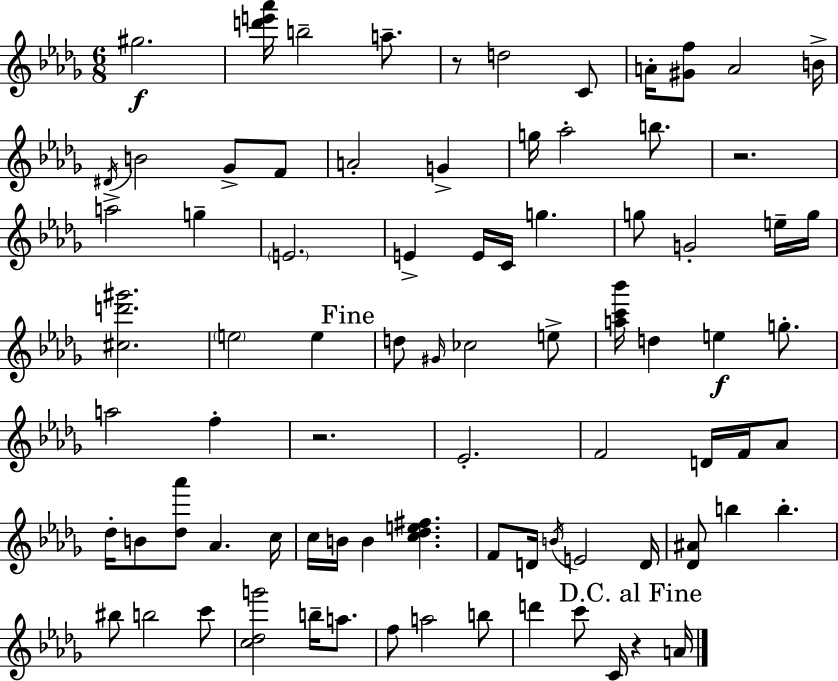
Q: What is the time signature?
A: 6/8